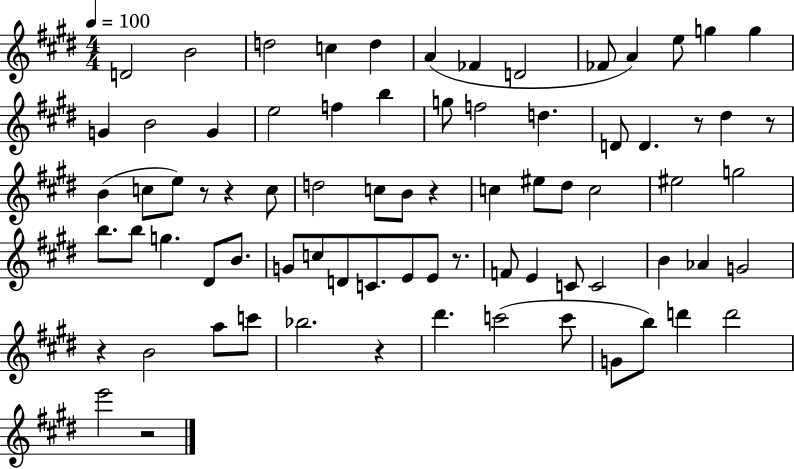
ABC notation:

X:1
T:
M:4/4
L:1/8
Q:1/4=100
K:E
=D4 B4 | =d4 =c2 =d2 | (A2 _F2 =D4 | _F A2) e =g2 =g2 |
=G2 B4 =G2 | e4 =f2 b2 | =g =f4 =d3 | =D =D3 z ^d2 z |
(B2 =c e) z z2 =c | =d4 =c B z2 | =c2 ^e d =c4 | ^e4 =g4 |
b3/2 b =g3 D B3/2 | =G =c =D =C3/2 E E z3/2 | =F E2 =C =C4 | B2 _A2 =G4 |
z2 B4 a =c' | _b6 z2 | d'3 (=c'4 =c' | =G b) =d'2 =d'4 |
e'4 z4 |]